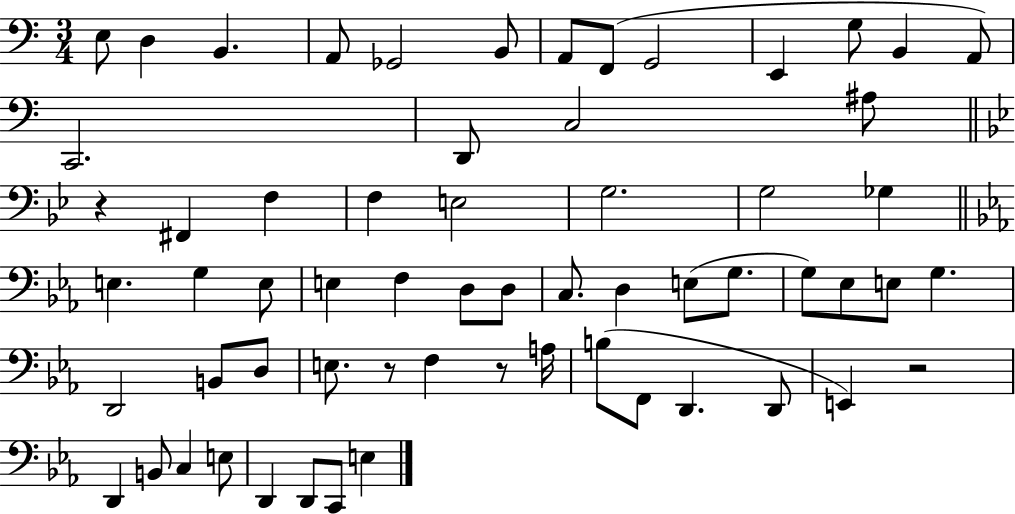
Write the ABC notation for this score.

X:1
T:
M:3/4
L:1/8
K:C clef=bass
E, D,2 B,,3 | A,, _G,,4 B,, | A,, (F,, G,,4 | E,,2 G, B,,2 A,,) |
C,,6 | D,, C,4 ^A, ||
K:Gm clef=bass
z2 ^F,,2 =F,2 | F,2 =E,4 | G,6 | G,4 _G,2 ||
K:Eb clef=bass
=E,3 G,2 =E, | =E,2 F,2 D, D, | C,3/2 D,2 (=E, G,3/2 | G,) E, =E, G,3 |
D,,4 =B,, D, | =E,3/2 z F,2 z =A,/2 | (=B, F,, D,,3 D,, | =E,,2) z4 |
D,,2 =B,, C,2 =E, | D,,2 D,, C,, =E,2 |]